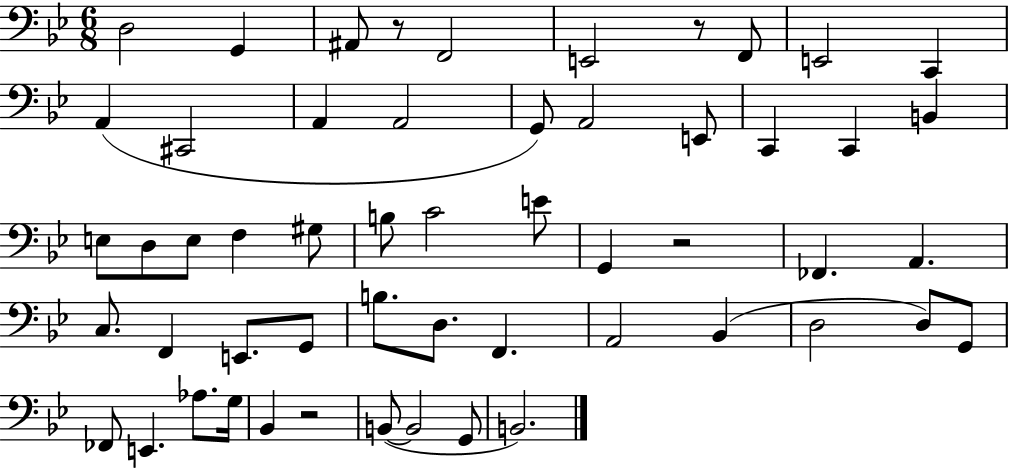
X:1
T:
M:6/8
L:1/8
K:Bb clef=bass
D,4 G,,2 | ^A,, z F,,4 | =E,,4 z F,, | =E,,4 C,,2 |
(A,,2 ^C,,4 | A,,2 A,,4 | G,,) A,,4 =E,, | C,,2 C,,2 =B,,2 |
=E, D, =E, F,2 ^G, | =B, C4 =E | G,,2 z4 | _F,,3 A,,3 |
C,3/2 F,,2 =E,,3/2 G,, | =B,3/2 D,3/2 F,,3 | A,,4 (B,,2 | D,4 D,) G,, |
_F,, =E,,3 _A,3/2 G,/2 | B,,2 z4 | (=B,,- =B,,4 G,, | =B,,6) |]